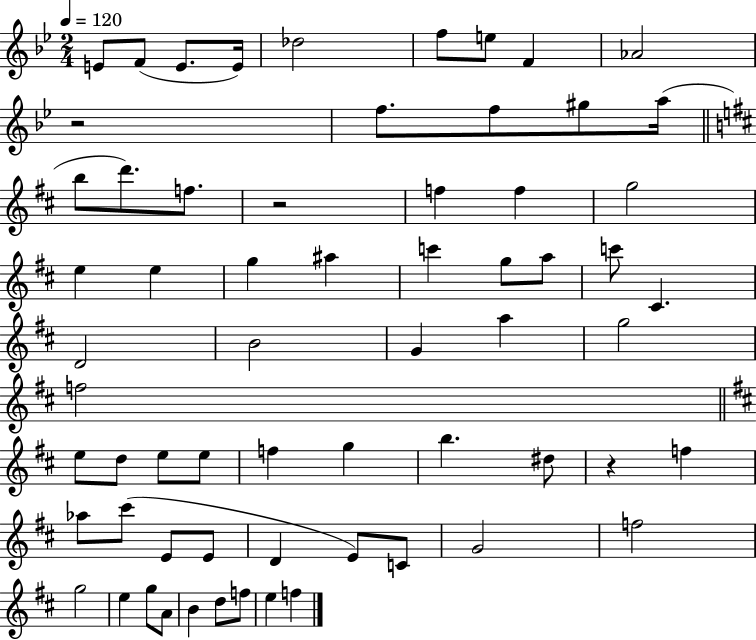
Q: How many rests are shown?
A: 3